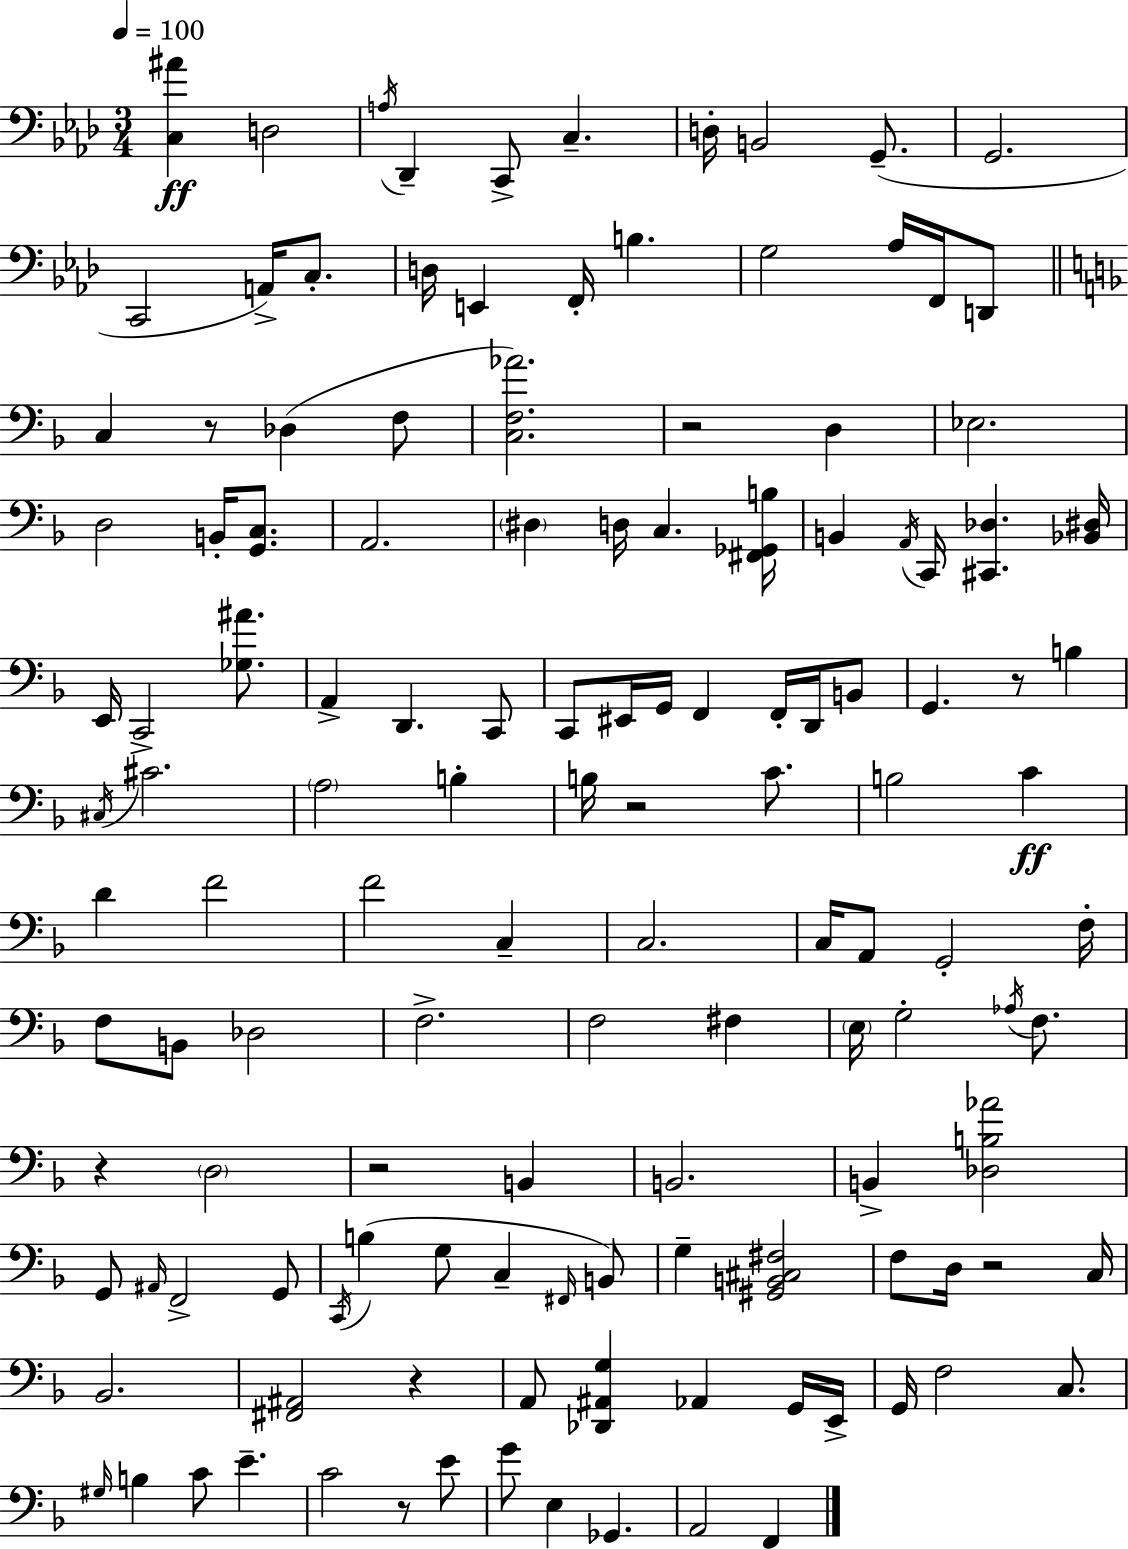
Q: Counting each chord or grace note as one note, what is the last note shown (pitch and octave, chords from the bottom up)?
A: F2